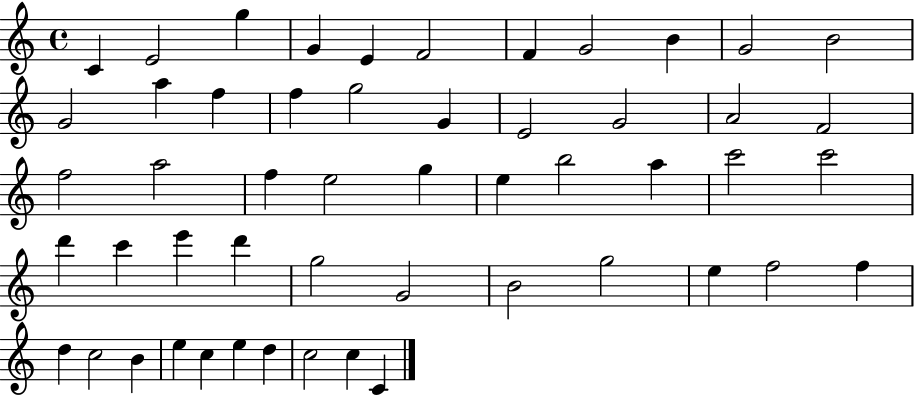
X:1
T:
M:C
L:1/8
K:C
C2 E4 g2 | G2 E2 F4 | F2 G4 B2 | G4 B4 |
G4 a2 f2 | f2 g4 G2 | E4 G4 | A4 F4 |
f4 a4 | f2 e4 g2 | e2 b4 a2 | c'4 c'4 |
d'2 c'2 e'2 d'2 | g4 G4 | B4 g4 | e2 f4 f2 |
d2 c4 B2 | e2 c2 e2 d2 | c4 c2 C2 |]